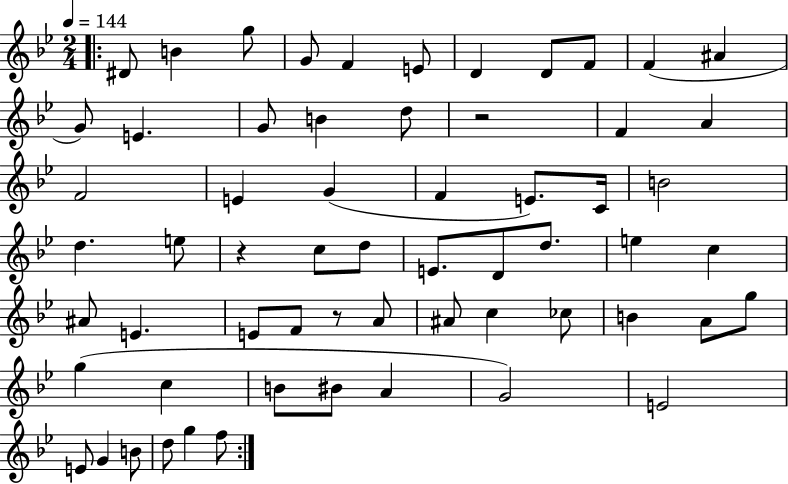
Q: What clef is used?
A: treble